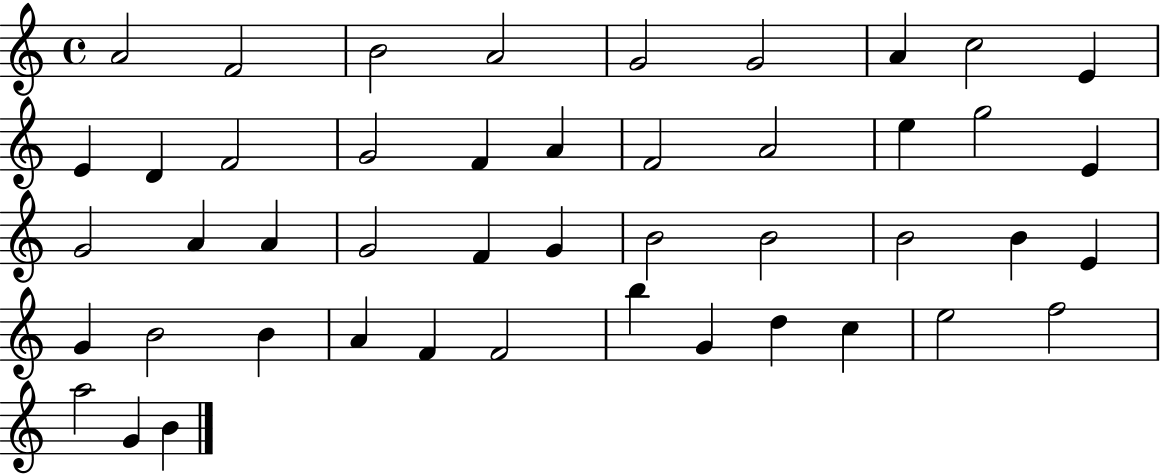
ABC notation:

X:1
T:
M:C
L:1/8
K:C
A4 F4 | B4 A4 | G4 G4 | A2 c4 E2 |
E2 D2 F4 | G4 F2 A2 | F4 A4 | e2 g4 E2 |
G4 A2 A2 | G4 F2 G2 | B4 B4 | B4 B2 E2 |
G2 B4 B2 | A2 F2 F4 | b2 G2 d2 c2 | e4 f4 |
a4 G2 B2 |]